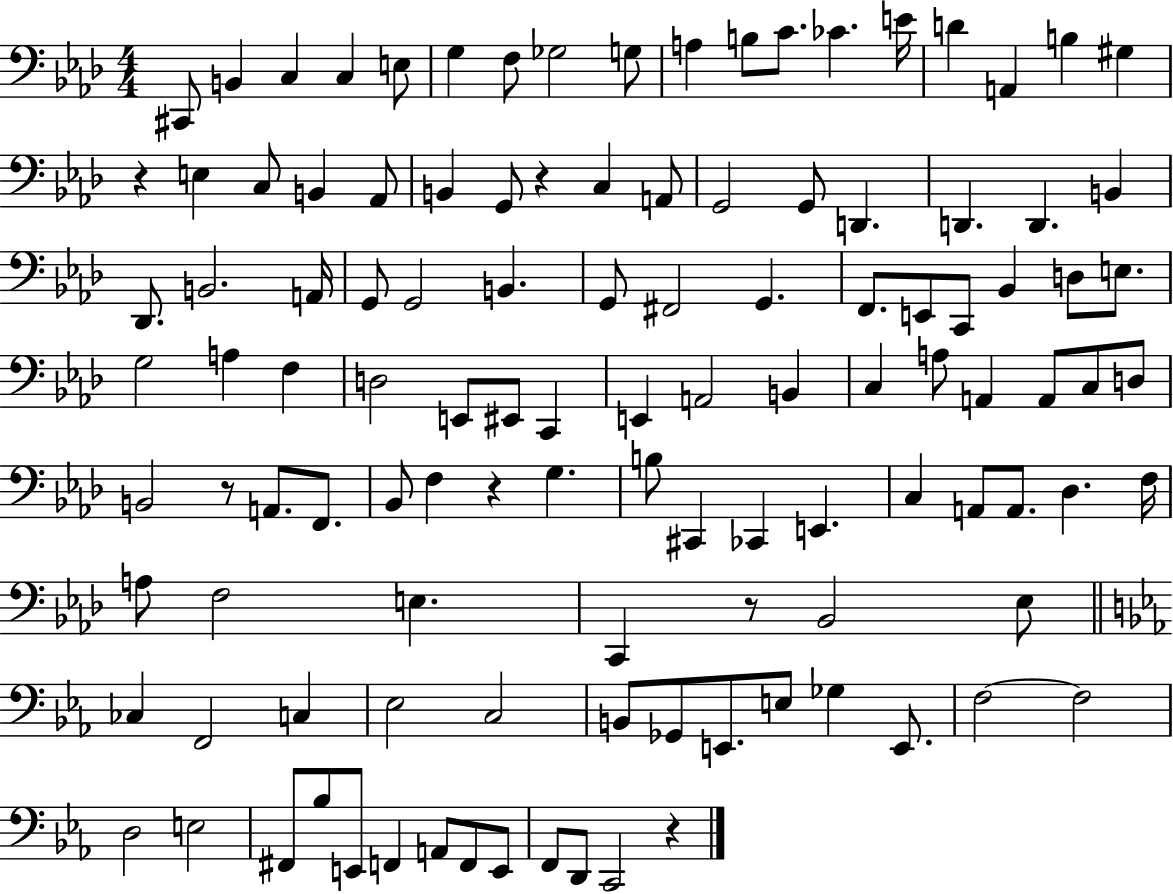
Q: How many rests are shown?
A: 6